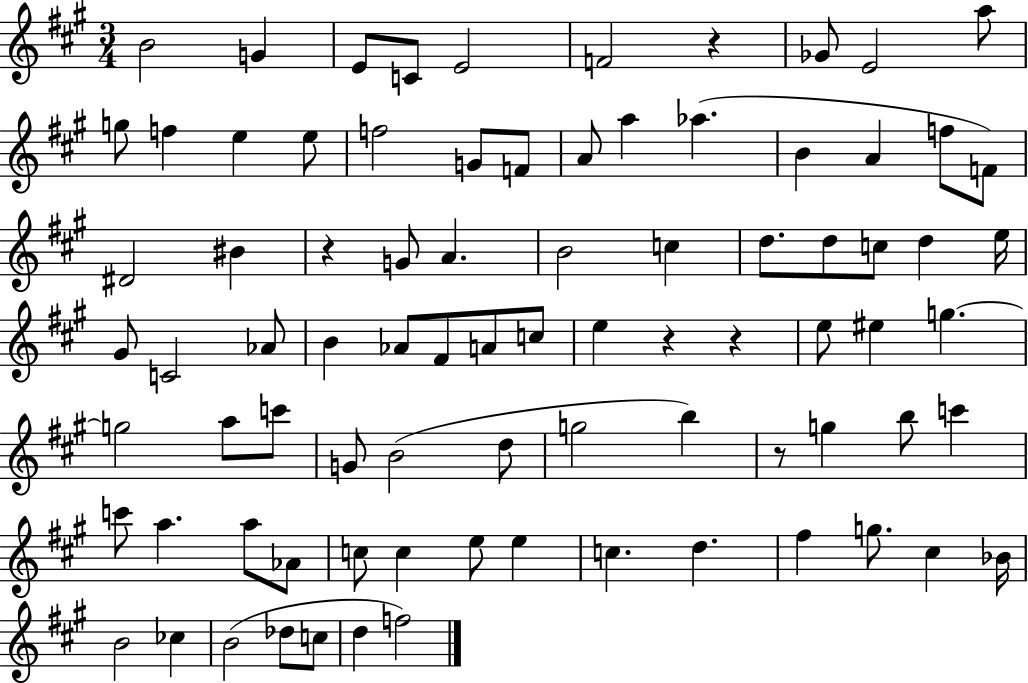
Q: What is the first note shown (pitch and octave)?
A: B4